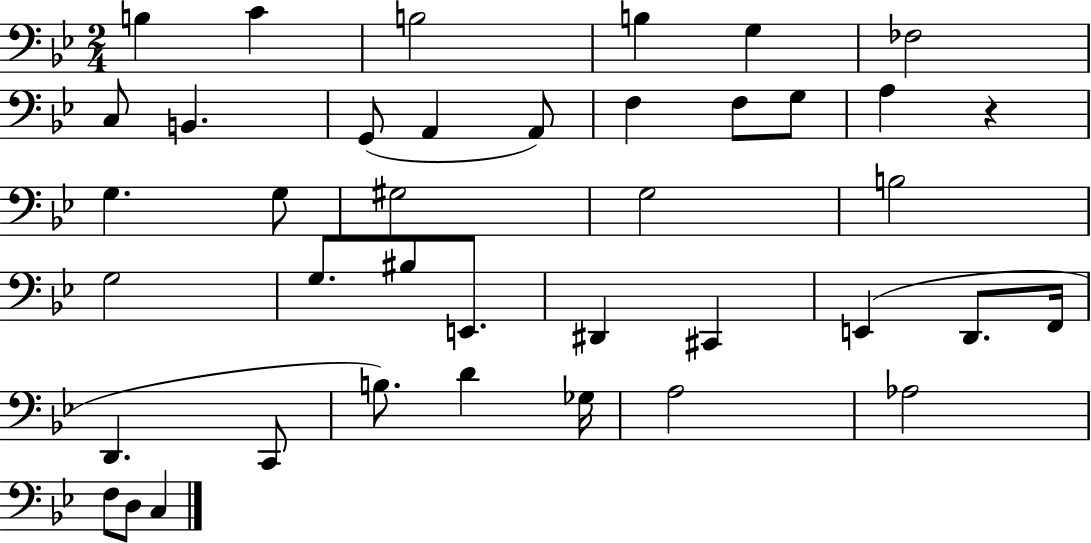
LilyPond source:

{
  \clef bass
  \numericTimeSignature
  \time 2/4
  \key bes \major
  b4 c'4 | b2 | b4 g4 | fes2 | \break c8 b,4. | g,8( a,4 a,8) | f4 f8 g8 | a4 r4 | \break g4. g8 | gis2 | g2 | b2 | \break g2 | g8. bis8 e,8. | dis,4 cis,4 | e,4( d,8. f,16 | \break d,4. c,8 | b8.) d'4 ges16 | a2 | aes2 | \break f8 d8 c4 | \bar "|."
}